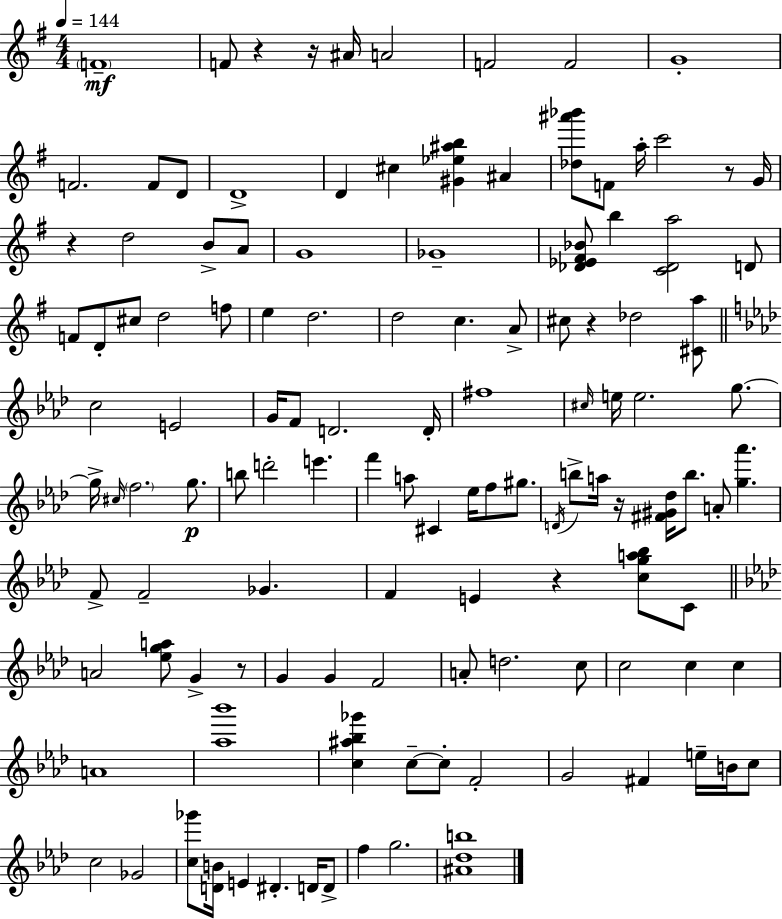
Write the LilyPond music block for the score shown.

{
  \clef treble
  \numericTimeSignature
  \time 4/4
  \key e \minor
  \tempo 4 = 144
  \parenthesize f'1--\mf | f'8 r4 r16 ais'16 a'2 | f'2 f'2 | g'1-. | \break f'2. f'8 d'8 | d'1-> | d'4 cis''4 <gis' ees'' ais'' b''>4 ais'4 | <des'' ais''' bes'''>8 f'8 a''16-. c'''2 r8 g'16 | \break r4 d''2 b'8-> a'8 | g'1 | ges'1-- | <des' ees' fis' bes'>8 b''4 <c' des' a''>2 d'8 | \break f'8 d'8-. cis''8 d''2 f''8 | e''4 d''2. | d''2 c''4. a'8-> | cis''8 r4 des''2 <cis' a''>8 | \break \bar "||" \break \key f \minor c''2 e'2 | g'16 f'8 d'2. d'16-. | fis''1 | \grace { cis''16 } e''16 e''2. g''8.~ | \break g''16-> \grace { cis''16 } \parenthesize f''2. g''8.\p | b''8 d'''2-. e'''4. | f'''4 a''8 cis'4 ees''16 f''8 gis''8. | \acciaccatura { d'16 } b''8-> a''16 r16 <fis' gis' des''>16 b''8. a'8-. <g'' aes'''>4. | \break f'8-> f'2-- ges'4. | f'4 e'4 r4 <c'' g'' a'' bes''>8 c'8 | \bar "||" \break \key aes \major a'2 <ees'' g'' a''>8 g'4-> r8 | g'4 g'4 f'2 | a'8-. d''2. c''8 | c''2 c''4 c''4 | \break a'1 | <aes'' bes'''>1 | <c'' ais'' bes'' ges'''>4 c''8--~ c''8-. f'2-. | g'2 fis'4 e''16-- b'16 c''8 | \break c''2 ges'2 | <c'' ges'''>8 <d' b'>16 e'4 dis'4.-. d'16 d'8-> | f''4 g''2. | <ais' des'' b''>1 | \break \bar "|."
}